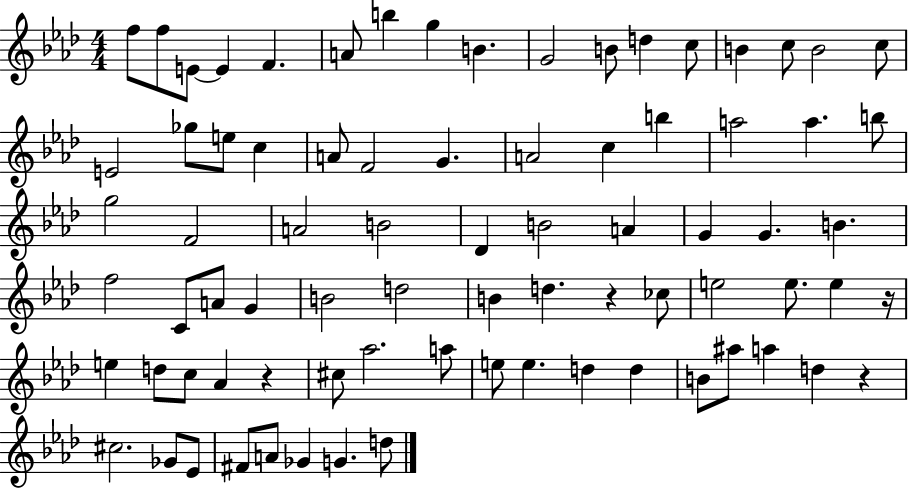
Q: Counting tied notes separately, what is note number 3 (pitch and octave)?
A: E4